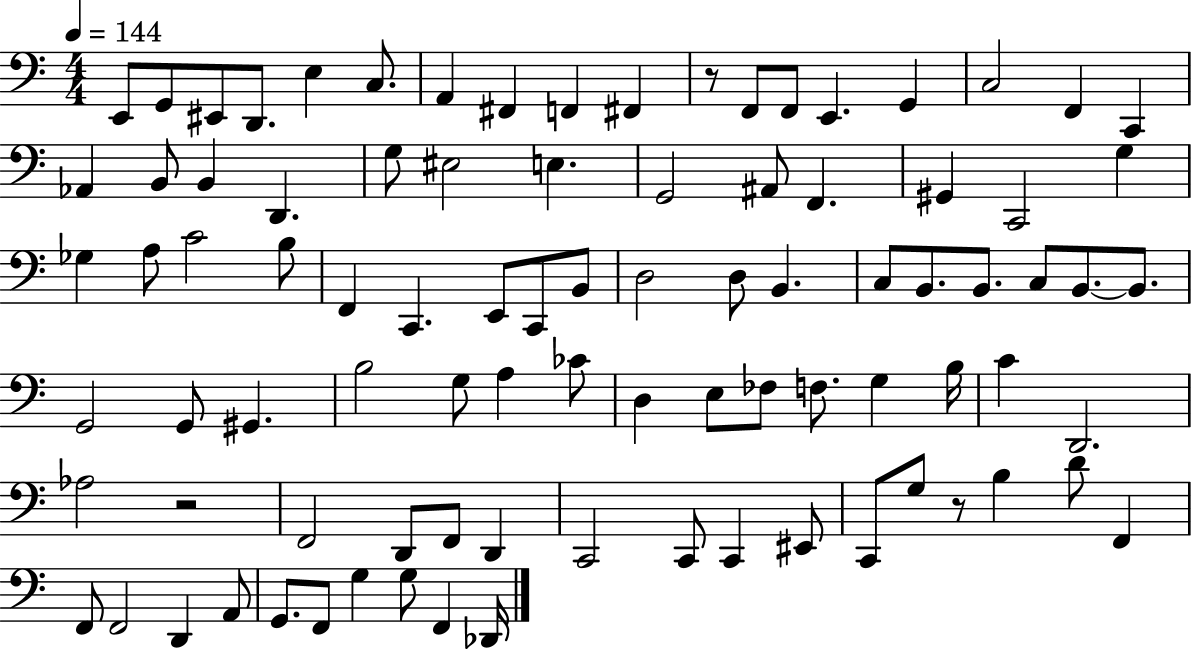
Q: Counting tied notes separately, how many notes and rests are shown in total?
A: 90